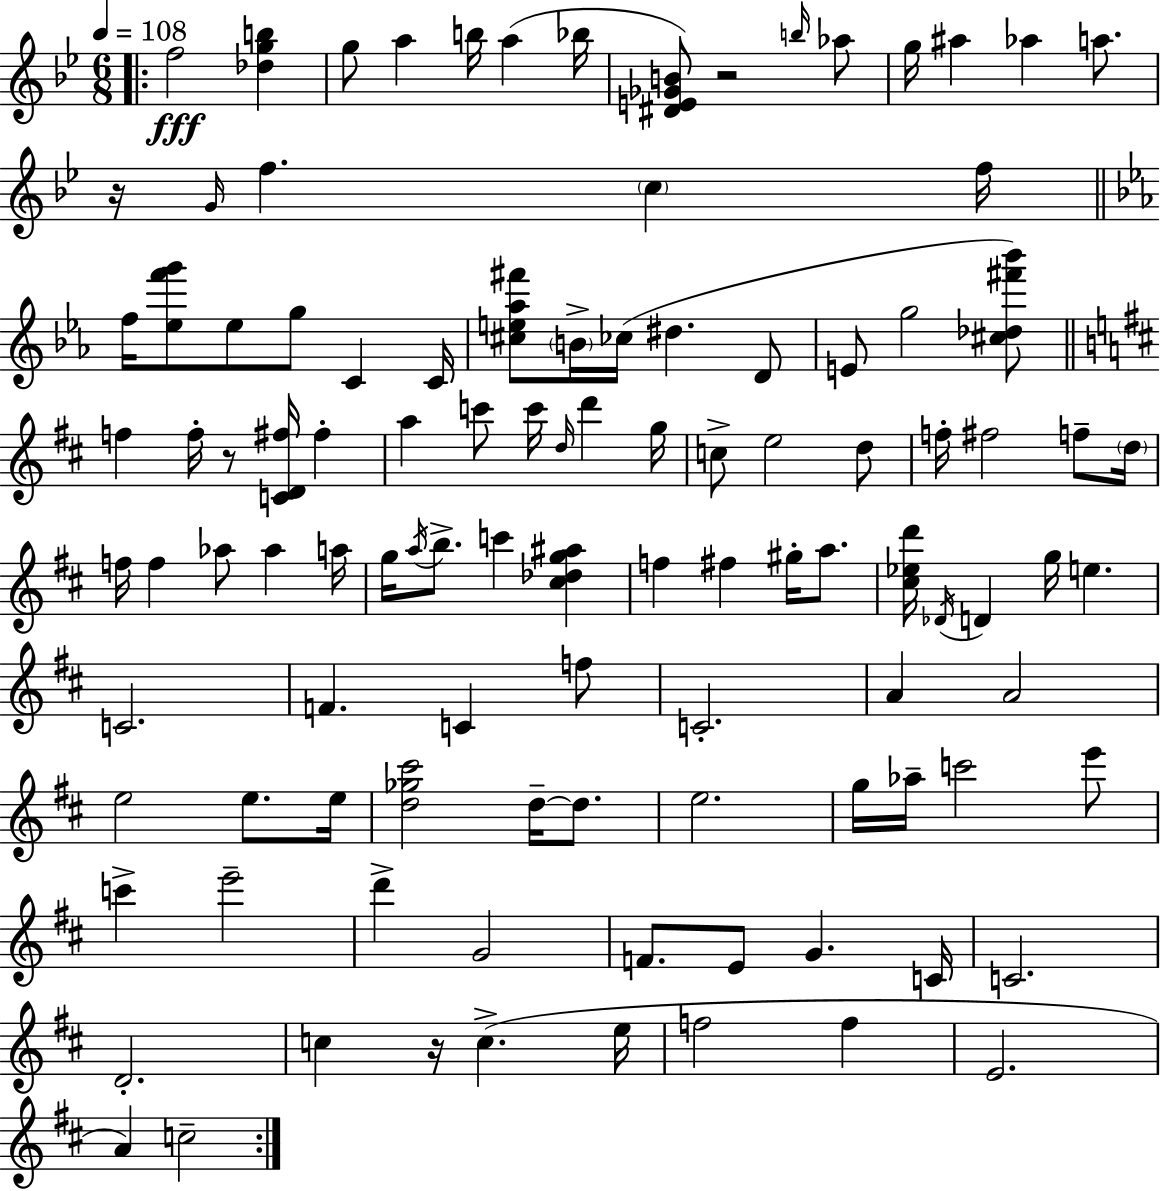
F5/h [Db5,G5,B5]/q G5/e A5/q B5/s A5/q Bb5/s [D#4,E4,Gb4,B4]/e R/h {B5/s} Ab5/e G5/s A#5/q Ab5/q A5/e. R/s {G4/s} F5/q. C5/q F5/s F5/s [Eb5,F6,G6]/e Eb5/e G5/e C4/q C4/s [C#5,E5,Ab5,F#6]/e B4/s Cb5/s D#5/q. D4/e E4/e G5/h [C#5,Db5,F#6,Bb6]/e F5/q F5/s R/e [C4,D4,F#5]/s F#5/q A5/q C6/e C6/s {D5/s} D6/q G5/s C5/e E5/h D5/e F5/s F#5/h F5/e D5/s F5/s F5/q Ab5/e Ab5/q A5/s G5/s {A5/s} B5/e. C6/q [C#5,Db5,G5,A#5]/q F5/q F#5/q G#5/s A5/e. [C#5,Eb5,D6]/s {Db4/s} D4/q G5/s E5/q. C4/h. F4/q. C4/q F5/e C4/h. A4/q A4/h E5/h E5/e. E5/s [D5,Gb5,C#6]/h D5/s D5/e. E5/h. G5/s Ab5/s C6/h E6/e C6/q E6/h D6/q G4/h F4/e. E4/e G4/q. C4/s C4/h. D4/h. C5/q R/s C5/q. E5/s F5/h F5/q E4/h. A4/q C5/h